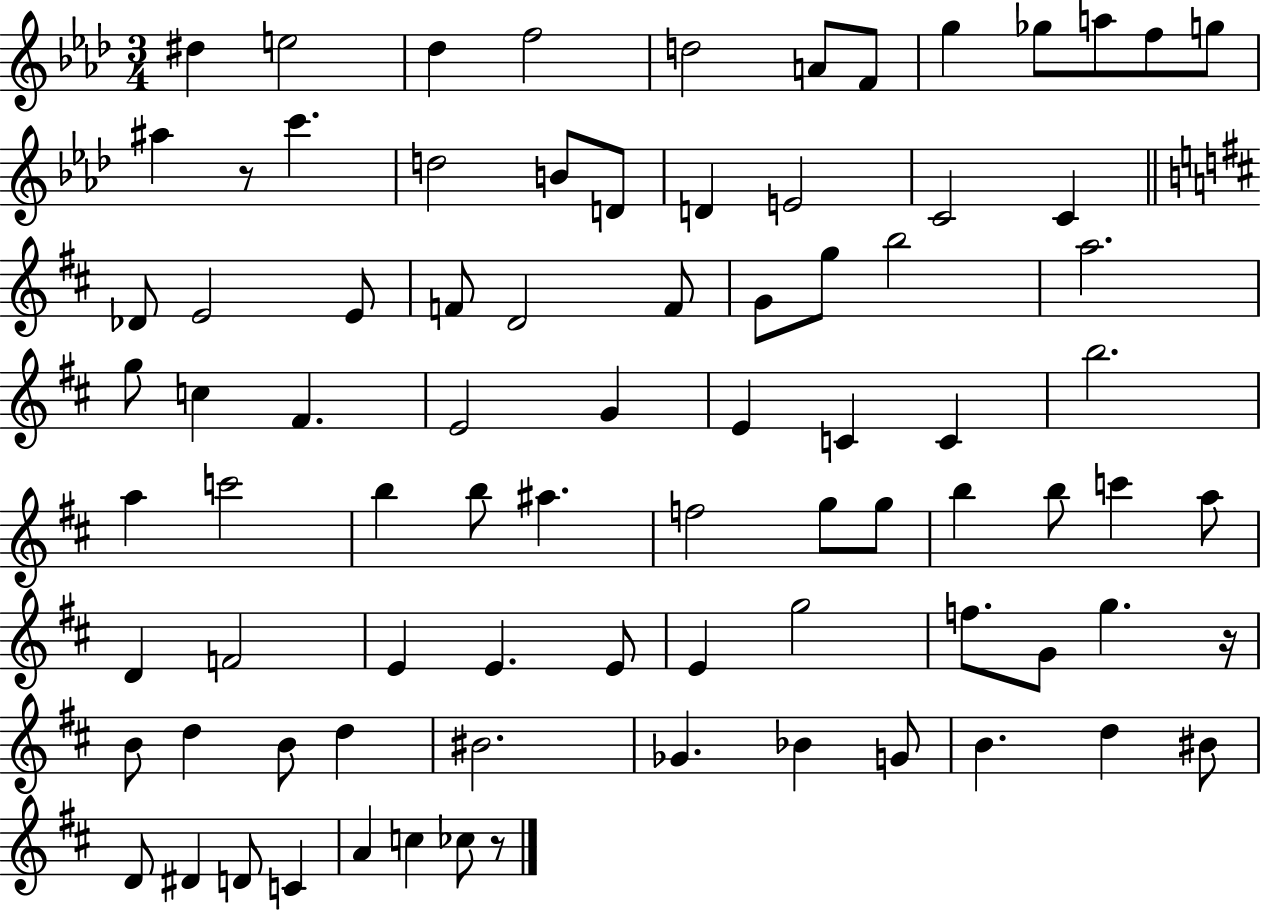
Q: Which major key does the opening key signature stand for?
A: Ab major